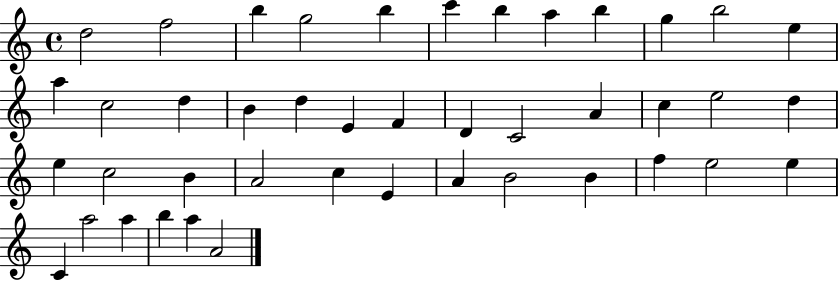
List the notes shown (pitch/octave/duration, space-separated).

D5/h F5/h B5/q G5/h B5/q C6/q B5/q A5/q B5/q G5/q B5/h E5/q A5/q C5/h D5/q B4/q D5/q E4/q F4/q D4/q C4/h A4/q C5/q E5/h D5/q E5/q C5/h B4/q A4/h C5/q E4/q A4/q B4/h B4/q F5/q E5/h E5/q C4/q A5/h A5/q B5/q A5/q A4/h